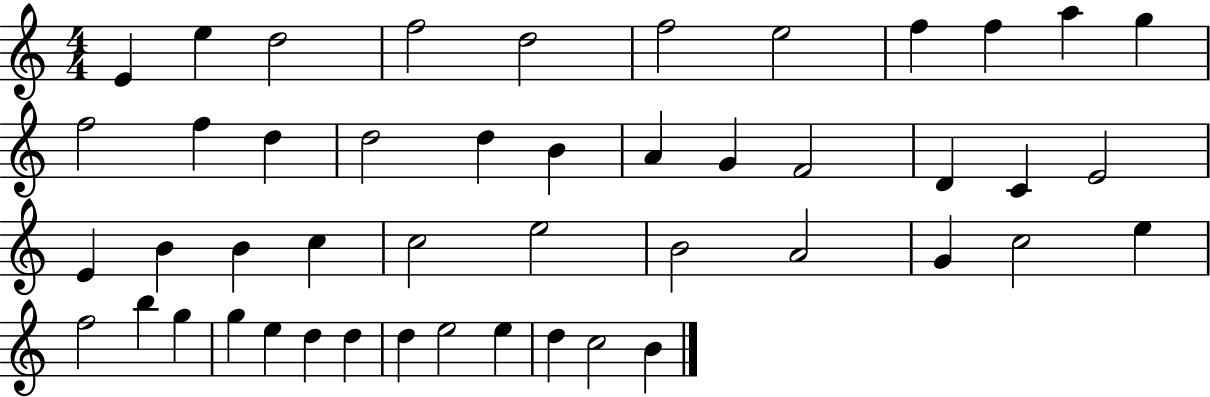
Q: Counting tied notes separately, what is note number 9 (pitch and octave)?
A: F5